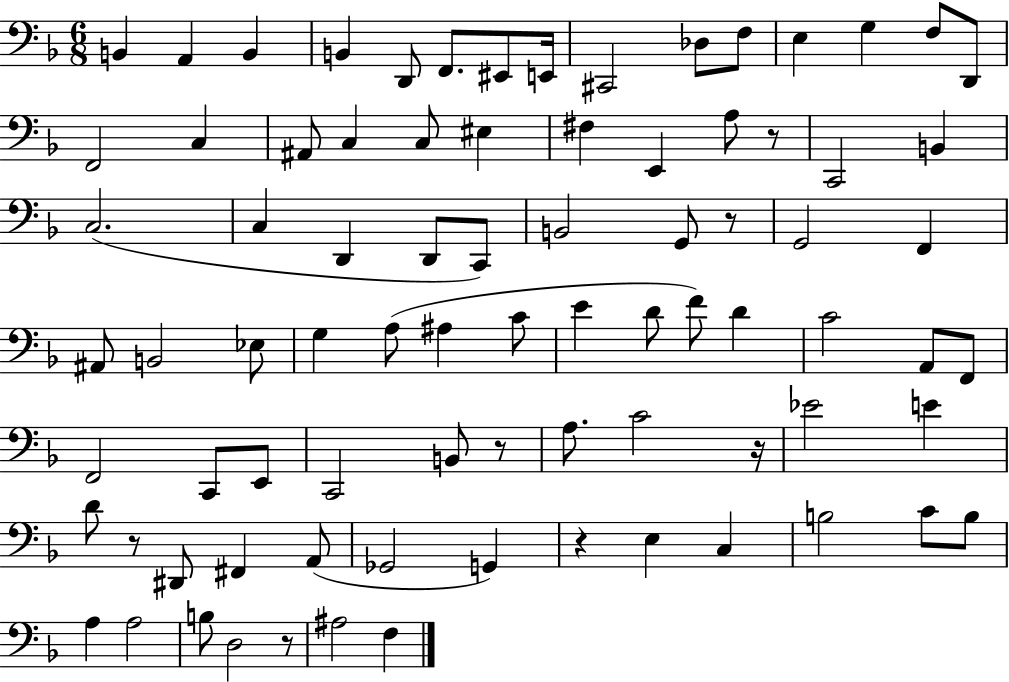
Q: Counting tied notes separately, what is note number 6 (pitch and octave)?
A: F2